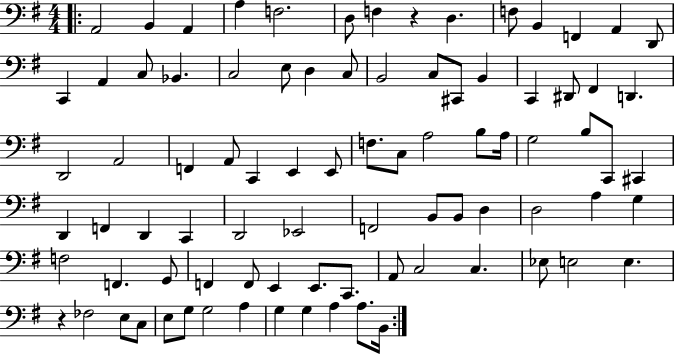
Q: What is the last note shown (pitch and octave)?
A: B2